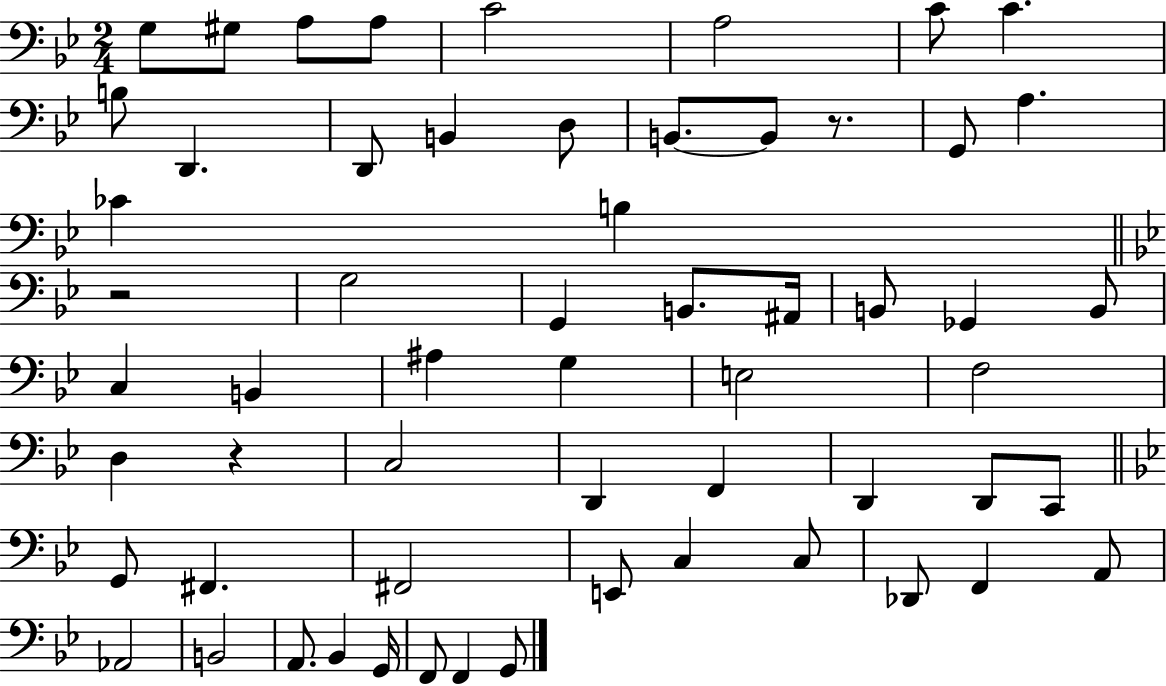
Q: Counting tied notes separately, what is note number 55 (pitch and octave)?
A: F2